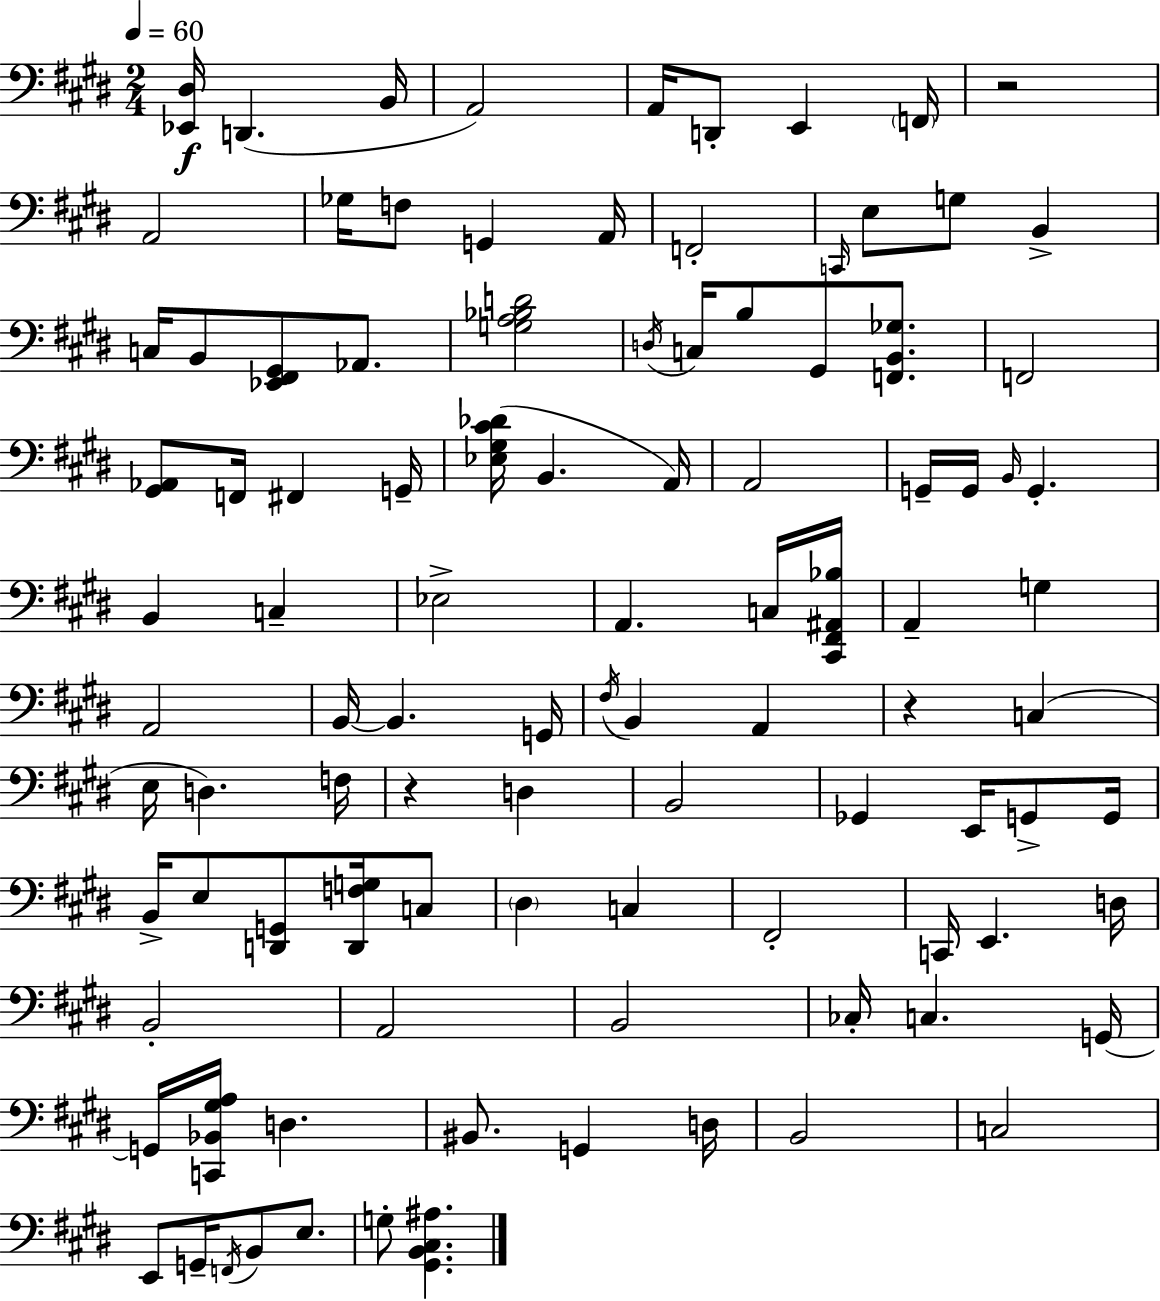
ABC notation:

X:1
T:
M:2/4
L:1/8
Q:1/4=60
K:E clef=bass
!f![_E,,D,]/2 (=D,,3 B,,/2 | A,,4) | A,,/2 .=D,, E,,2 =F,,/2 | z4 |
A,,4 | _G,/2 =F, =G,,2 A,,/2 | .=F,,4 | {=C,,/2} E, =G, !accent!B,,2 |
=C,/2 B,, [_E,,F,,G,,] _A,,3/2 | [=G,A,_B,=D]4 | {/=D,/2} =C,/2 B, G,, [=F,,B,,_G,]3/2 | =F,,4 |
[G,,_A,,] =F,,/2 ^F,,2 !tenuto!=G,,/2 | ([_E,G,C_D]/2 B,,3 A,,/2) | A,,4 | !tenuto!=G,,/2 =G,,/2 {B,,/2} .=G,,3 |
B,,2 !tenuto!=C,2 | !accent!_E,4 | A,,3 =C,/2 [^C,,F,,^A,,_B,]/2 | !tenuto!A,,2 =G,2 |
A,,4 | B,,/2- B,,3 =G,,/2 | {/F,/2} B,,2 A,,2 | z2 (=C,2 |
E,/2 =D,3) =F,/2 | z2 =D,2 | B,,4 | _G,,2 E,,/2 !accent!=G,, =G,,/2 |
!accent!B,,/2 E, [=D,,=G,,] [=D,,=F,=G,]/2 =C, | D,2 =C,2 | .F,,4 | =C,,/2 E,,3 =D,/2 |
.B,,4 | A,,4 | B,,4 | ._C,/2 =C,3 =G,,/2- |
=G,,/2 [=C,,_B,,^G,A,]/2 =D,3 | ^B,,3/2 =G,,2 =D,/2 | B,,4 | =C,4 |
E,, !tenuto!=G,,/2 {/=F,,/2} B,, E,3/2 | .=G, [^G,,B,,C,^A,]3 |]